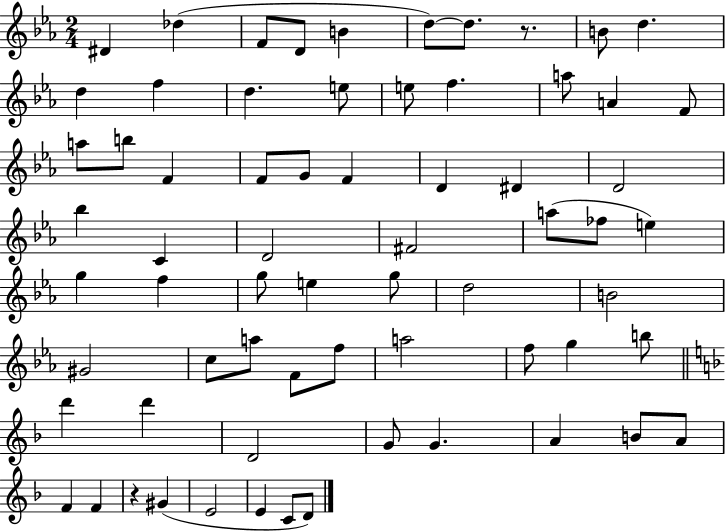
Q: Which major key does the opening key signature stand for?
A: Eb major